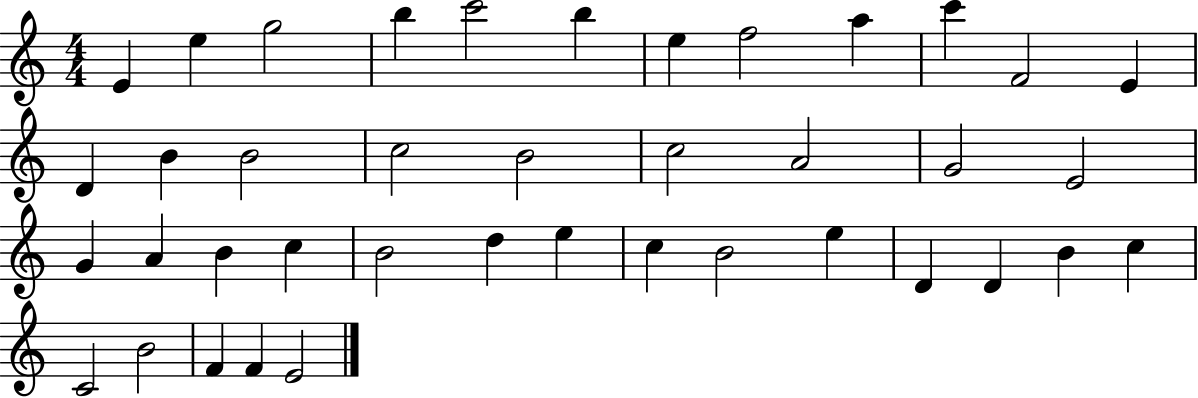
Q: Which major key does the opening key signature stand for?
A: C major